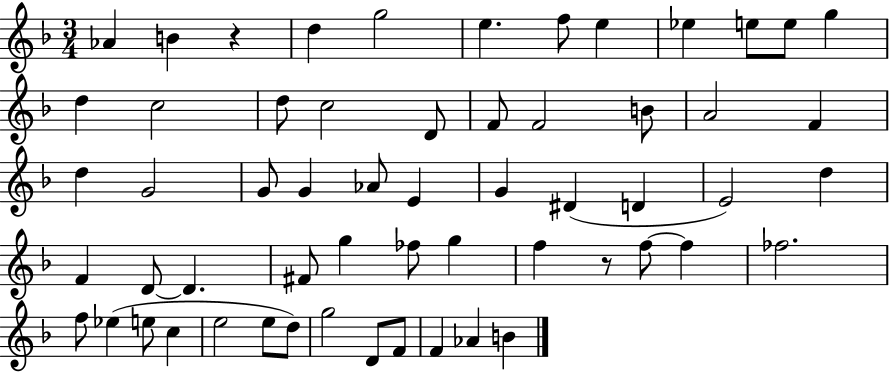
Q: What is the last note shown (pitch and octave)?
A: B4